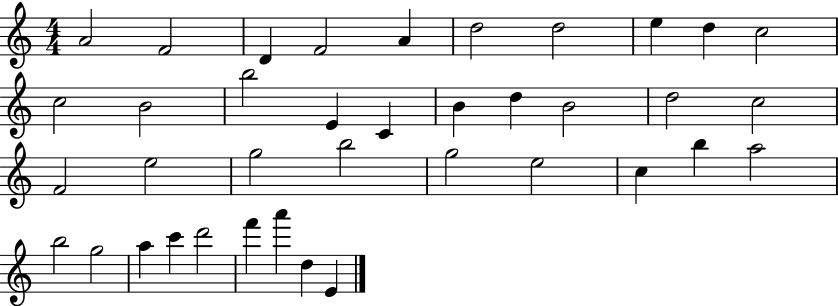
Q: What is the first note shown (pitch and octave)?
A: A4